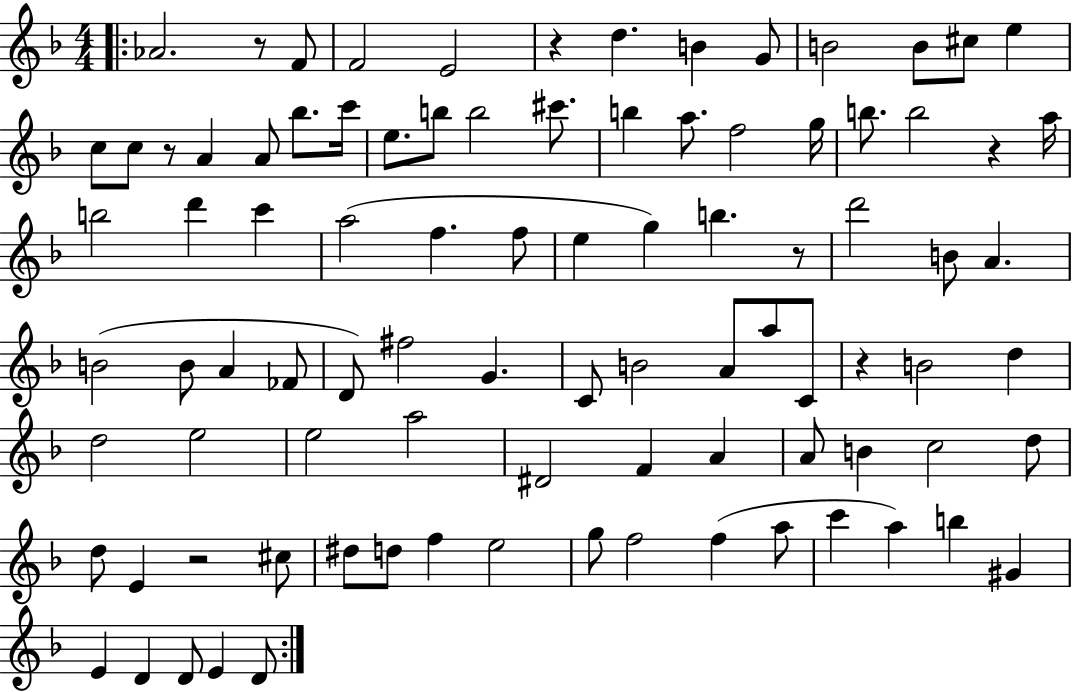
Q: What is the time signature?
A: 4/4